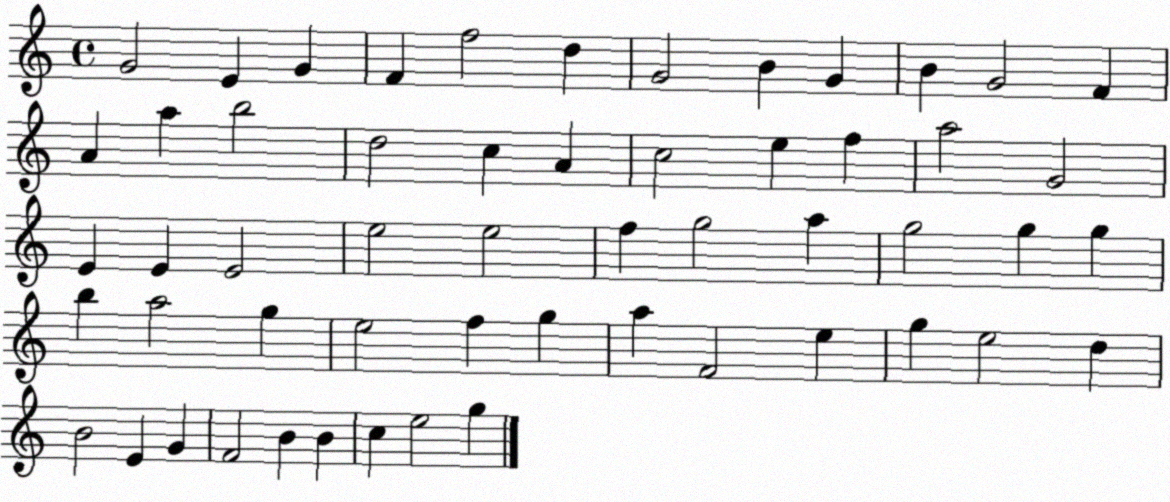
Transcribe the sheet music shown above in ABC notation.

X:1
T:
M:C
L:1/8
K:C
G4 E2 G2 | F2 f4 d2 | G4 B2 G2 | B2 G4 F2 |
A2 a2 b4 | d4 c2 A2 | c4 e2 f2 | a4 G4 |
E2 E2 E4 | e4 e4 | f2 g4 a2 | g4 g2 g2 |
b2 a4 g2 | e4 f2 g2 | a2 F4 e2 | g2 e4 d2 |
B4 E2 G2 | F4 B2 B2 | c2 e4 g2 |]